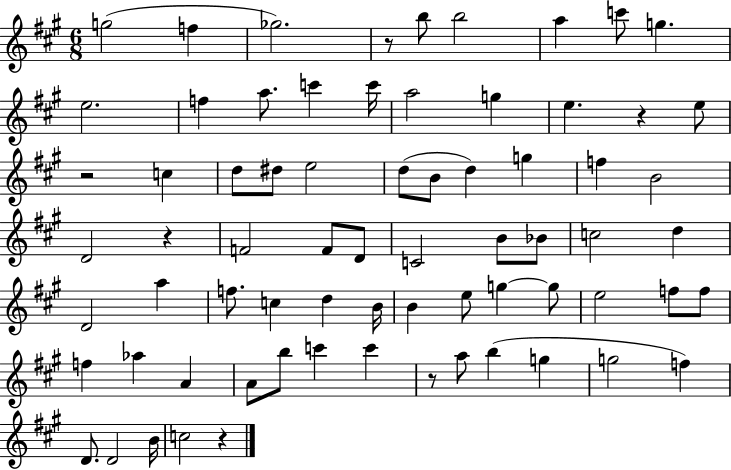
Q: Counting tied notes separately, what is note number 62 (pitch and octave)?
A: D4